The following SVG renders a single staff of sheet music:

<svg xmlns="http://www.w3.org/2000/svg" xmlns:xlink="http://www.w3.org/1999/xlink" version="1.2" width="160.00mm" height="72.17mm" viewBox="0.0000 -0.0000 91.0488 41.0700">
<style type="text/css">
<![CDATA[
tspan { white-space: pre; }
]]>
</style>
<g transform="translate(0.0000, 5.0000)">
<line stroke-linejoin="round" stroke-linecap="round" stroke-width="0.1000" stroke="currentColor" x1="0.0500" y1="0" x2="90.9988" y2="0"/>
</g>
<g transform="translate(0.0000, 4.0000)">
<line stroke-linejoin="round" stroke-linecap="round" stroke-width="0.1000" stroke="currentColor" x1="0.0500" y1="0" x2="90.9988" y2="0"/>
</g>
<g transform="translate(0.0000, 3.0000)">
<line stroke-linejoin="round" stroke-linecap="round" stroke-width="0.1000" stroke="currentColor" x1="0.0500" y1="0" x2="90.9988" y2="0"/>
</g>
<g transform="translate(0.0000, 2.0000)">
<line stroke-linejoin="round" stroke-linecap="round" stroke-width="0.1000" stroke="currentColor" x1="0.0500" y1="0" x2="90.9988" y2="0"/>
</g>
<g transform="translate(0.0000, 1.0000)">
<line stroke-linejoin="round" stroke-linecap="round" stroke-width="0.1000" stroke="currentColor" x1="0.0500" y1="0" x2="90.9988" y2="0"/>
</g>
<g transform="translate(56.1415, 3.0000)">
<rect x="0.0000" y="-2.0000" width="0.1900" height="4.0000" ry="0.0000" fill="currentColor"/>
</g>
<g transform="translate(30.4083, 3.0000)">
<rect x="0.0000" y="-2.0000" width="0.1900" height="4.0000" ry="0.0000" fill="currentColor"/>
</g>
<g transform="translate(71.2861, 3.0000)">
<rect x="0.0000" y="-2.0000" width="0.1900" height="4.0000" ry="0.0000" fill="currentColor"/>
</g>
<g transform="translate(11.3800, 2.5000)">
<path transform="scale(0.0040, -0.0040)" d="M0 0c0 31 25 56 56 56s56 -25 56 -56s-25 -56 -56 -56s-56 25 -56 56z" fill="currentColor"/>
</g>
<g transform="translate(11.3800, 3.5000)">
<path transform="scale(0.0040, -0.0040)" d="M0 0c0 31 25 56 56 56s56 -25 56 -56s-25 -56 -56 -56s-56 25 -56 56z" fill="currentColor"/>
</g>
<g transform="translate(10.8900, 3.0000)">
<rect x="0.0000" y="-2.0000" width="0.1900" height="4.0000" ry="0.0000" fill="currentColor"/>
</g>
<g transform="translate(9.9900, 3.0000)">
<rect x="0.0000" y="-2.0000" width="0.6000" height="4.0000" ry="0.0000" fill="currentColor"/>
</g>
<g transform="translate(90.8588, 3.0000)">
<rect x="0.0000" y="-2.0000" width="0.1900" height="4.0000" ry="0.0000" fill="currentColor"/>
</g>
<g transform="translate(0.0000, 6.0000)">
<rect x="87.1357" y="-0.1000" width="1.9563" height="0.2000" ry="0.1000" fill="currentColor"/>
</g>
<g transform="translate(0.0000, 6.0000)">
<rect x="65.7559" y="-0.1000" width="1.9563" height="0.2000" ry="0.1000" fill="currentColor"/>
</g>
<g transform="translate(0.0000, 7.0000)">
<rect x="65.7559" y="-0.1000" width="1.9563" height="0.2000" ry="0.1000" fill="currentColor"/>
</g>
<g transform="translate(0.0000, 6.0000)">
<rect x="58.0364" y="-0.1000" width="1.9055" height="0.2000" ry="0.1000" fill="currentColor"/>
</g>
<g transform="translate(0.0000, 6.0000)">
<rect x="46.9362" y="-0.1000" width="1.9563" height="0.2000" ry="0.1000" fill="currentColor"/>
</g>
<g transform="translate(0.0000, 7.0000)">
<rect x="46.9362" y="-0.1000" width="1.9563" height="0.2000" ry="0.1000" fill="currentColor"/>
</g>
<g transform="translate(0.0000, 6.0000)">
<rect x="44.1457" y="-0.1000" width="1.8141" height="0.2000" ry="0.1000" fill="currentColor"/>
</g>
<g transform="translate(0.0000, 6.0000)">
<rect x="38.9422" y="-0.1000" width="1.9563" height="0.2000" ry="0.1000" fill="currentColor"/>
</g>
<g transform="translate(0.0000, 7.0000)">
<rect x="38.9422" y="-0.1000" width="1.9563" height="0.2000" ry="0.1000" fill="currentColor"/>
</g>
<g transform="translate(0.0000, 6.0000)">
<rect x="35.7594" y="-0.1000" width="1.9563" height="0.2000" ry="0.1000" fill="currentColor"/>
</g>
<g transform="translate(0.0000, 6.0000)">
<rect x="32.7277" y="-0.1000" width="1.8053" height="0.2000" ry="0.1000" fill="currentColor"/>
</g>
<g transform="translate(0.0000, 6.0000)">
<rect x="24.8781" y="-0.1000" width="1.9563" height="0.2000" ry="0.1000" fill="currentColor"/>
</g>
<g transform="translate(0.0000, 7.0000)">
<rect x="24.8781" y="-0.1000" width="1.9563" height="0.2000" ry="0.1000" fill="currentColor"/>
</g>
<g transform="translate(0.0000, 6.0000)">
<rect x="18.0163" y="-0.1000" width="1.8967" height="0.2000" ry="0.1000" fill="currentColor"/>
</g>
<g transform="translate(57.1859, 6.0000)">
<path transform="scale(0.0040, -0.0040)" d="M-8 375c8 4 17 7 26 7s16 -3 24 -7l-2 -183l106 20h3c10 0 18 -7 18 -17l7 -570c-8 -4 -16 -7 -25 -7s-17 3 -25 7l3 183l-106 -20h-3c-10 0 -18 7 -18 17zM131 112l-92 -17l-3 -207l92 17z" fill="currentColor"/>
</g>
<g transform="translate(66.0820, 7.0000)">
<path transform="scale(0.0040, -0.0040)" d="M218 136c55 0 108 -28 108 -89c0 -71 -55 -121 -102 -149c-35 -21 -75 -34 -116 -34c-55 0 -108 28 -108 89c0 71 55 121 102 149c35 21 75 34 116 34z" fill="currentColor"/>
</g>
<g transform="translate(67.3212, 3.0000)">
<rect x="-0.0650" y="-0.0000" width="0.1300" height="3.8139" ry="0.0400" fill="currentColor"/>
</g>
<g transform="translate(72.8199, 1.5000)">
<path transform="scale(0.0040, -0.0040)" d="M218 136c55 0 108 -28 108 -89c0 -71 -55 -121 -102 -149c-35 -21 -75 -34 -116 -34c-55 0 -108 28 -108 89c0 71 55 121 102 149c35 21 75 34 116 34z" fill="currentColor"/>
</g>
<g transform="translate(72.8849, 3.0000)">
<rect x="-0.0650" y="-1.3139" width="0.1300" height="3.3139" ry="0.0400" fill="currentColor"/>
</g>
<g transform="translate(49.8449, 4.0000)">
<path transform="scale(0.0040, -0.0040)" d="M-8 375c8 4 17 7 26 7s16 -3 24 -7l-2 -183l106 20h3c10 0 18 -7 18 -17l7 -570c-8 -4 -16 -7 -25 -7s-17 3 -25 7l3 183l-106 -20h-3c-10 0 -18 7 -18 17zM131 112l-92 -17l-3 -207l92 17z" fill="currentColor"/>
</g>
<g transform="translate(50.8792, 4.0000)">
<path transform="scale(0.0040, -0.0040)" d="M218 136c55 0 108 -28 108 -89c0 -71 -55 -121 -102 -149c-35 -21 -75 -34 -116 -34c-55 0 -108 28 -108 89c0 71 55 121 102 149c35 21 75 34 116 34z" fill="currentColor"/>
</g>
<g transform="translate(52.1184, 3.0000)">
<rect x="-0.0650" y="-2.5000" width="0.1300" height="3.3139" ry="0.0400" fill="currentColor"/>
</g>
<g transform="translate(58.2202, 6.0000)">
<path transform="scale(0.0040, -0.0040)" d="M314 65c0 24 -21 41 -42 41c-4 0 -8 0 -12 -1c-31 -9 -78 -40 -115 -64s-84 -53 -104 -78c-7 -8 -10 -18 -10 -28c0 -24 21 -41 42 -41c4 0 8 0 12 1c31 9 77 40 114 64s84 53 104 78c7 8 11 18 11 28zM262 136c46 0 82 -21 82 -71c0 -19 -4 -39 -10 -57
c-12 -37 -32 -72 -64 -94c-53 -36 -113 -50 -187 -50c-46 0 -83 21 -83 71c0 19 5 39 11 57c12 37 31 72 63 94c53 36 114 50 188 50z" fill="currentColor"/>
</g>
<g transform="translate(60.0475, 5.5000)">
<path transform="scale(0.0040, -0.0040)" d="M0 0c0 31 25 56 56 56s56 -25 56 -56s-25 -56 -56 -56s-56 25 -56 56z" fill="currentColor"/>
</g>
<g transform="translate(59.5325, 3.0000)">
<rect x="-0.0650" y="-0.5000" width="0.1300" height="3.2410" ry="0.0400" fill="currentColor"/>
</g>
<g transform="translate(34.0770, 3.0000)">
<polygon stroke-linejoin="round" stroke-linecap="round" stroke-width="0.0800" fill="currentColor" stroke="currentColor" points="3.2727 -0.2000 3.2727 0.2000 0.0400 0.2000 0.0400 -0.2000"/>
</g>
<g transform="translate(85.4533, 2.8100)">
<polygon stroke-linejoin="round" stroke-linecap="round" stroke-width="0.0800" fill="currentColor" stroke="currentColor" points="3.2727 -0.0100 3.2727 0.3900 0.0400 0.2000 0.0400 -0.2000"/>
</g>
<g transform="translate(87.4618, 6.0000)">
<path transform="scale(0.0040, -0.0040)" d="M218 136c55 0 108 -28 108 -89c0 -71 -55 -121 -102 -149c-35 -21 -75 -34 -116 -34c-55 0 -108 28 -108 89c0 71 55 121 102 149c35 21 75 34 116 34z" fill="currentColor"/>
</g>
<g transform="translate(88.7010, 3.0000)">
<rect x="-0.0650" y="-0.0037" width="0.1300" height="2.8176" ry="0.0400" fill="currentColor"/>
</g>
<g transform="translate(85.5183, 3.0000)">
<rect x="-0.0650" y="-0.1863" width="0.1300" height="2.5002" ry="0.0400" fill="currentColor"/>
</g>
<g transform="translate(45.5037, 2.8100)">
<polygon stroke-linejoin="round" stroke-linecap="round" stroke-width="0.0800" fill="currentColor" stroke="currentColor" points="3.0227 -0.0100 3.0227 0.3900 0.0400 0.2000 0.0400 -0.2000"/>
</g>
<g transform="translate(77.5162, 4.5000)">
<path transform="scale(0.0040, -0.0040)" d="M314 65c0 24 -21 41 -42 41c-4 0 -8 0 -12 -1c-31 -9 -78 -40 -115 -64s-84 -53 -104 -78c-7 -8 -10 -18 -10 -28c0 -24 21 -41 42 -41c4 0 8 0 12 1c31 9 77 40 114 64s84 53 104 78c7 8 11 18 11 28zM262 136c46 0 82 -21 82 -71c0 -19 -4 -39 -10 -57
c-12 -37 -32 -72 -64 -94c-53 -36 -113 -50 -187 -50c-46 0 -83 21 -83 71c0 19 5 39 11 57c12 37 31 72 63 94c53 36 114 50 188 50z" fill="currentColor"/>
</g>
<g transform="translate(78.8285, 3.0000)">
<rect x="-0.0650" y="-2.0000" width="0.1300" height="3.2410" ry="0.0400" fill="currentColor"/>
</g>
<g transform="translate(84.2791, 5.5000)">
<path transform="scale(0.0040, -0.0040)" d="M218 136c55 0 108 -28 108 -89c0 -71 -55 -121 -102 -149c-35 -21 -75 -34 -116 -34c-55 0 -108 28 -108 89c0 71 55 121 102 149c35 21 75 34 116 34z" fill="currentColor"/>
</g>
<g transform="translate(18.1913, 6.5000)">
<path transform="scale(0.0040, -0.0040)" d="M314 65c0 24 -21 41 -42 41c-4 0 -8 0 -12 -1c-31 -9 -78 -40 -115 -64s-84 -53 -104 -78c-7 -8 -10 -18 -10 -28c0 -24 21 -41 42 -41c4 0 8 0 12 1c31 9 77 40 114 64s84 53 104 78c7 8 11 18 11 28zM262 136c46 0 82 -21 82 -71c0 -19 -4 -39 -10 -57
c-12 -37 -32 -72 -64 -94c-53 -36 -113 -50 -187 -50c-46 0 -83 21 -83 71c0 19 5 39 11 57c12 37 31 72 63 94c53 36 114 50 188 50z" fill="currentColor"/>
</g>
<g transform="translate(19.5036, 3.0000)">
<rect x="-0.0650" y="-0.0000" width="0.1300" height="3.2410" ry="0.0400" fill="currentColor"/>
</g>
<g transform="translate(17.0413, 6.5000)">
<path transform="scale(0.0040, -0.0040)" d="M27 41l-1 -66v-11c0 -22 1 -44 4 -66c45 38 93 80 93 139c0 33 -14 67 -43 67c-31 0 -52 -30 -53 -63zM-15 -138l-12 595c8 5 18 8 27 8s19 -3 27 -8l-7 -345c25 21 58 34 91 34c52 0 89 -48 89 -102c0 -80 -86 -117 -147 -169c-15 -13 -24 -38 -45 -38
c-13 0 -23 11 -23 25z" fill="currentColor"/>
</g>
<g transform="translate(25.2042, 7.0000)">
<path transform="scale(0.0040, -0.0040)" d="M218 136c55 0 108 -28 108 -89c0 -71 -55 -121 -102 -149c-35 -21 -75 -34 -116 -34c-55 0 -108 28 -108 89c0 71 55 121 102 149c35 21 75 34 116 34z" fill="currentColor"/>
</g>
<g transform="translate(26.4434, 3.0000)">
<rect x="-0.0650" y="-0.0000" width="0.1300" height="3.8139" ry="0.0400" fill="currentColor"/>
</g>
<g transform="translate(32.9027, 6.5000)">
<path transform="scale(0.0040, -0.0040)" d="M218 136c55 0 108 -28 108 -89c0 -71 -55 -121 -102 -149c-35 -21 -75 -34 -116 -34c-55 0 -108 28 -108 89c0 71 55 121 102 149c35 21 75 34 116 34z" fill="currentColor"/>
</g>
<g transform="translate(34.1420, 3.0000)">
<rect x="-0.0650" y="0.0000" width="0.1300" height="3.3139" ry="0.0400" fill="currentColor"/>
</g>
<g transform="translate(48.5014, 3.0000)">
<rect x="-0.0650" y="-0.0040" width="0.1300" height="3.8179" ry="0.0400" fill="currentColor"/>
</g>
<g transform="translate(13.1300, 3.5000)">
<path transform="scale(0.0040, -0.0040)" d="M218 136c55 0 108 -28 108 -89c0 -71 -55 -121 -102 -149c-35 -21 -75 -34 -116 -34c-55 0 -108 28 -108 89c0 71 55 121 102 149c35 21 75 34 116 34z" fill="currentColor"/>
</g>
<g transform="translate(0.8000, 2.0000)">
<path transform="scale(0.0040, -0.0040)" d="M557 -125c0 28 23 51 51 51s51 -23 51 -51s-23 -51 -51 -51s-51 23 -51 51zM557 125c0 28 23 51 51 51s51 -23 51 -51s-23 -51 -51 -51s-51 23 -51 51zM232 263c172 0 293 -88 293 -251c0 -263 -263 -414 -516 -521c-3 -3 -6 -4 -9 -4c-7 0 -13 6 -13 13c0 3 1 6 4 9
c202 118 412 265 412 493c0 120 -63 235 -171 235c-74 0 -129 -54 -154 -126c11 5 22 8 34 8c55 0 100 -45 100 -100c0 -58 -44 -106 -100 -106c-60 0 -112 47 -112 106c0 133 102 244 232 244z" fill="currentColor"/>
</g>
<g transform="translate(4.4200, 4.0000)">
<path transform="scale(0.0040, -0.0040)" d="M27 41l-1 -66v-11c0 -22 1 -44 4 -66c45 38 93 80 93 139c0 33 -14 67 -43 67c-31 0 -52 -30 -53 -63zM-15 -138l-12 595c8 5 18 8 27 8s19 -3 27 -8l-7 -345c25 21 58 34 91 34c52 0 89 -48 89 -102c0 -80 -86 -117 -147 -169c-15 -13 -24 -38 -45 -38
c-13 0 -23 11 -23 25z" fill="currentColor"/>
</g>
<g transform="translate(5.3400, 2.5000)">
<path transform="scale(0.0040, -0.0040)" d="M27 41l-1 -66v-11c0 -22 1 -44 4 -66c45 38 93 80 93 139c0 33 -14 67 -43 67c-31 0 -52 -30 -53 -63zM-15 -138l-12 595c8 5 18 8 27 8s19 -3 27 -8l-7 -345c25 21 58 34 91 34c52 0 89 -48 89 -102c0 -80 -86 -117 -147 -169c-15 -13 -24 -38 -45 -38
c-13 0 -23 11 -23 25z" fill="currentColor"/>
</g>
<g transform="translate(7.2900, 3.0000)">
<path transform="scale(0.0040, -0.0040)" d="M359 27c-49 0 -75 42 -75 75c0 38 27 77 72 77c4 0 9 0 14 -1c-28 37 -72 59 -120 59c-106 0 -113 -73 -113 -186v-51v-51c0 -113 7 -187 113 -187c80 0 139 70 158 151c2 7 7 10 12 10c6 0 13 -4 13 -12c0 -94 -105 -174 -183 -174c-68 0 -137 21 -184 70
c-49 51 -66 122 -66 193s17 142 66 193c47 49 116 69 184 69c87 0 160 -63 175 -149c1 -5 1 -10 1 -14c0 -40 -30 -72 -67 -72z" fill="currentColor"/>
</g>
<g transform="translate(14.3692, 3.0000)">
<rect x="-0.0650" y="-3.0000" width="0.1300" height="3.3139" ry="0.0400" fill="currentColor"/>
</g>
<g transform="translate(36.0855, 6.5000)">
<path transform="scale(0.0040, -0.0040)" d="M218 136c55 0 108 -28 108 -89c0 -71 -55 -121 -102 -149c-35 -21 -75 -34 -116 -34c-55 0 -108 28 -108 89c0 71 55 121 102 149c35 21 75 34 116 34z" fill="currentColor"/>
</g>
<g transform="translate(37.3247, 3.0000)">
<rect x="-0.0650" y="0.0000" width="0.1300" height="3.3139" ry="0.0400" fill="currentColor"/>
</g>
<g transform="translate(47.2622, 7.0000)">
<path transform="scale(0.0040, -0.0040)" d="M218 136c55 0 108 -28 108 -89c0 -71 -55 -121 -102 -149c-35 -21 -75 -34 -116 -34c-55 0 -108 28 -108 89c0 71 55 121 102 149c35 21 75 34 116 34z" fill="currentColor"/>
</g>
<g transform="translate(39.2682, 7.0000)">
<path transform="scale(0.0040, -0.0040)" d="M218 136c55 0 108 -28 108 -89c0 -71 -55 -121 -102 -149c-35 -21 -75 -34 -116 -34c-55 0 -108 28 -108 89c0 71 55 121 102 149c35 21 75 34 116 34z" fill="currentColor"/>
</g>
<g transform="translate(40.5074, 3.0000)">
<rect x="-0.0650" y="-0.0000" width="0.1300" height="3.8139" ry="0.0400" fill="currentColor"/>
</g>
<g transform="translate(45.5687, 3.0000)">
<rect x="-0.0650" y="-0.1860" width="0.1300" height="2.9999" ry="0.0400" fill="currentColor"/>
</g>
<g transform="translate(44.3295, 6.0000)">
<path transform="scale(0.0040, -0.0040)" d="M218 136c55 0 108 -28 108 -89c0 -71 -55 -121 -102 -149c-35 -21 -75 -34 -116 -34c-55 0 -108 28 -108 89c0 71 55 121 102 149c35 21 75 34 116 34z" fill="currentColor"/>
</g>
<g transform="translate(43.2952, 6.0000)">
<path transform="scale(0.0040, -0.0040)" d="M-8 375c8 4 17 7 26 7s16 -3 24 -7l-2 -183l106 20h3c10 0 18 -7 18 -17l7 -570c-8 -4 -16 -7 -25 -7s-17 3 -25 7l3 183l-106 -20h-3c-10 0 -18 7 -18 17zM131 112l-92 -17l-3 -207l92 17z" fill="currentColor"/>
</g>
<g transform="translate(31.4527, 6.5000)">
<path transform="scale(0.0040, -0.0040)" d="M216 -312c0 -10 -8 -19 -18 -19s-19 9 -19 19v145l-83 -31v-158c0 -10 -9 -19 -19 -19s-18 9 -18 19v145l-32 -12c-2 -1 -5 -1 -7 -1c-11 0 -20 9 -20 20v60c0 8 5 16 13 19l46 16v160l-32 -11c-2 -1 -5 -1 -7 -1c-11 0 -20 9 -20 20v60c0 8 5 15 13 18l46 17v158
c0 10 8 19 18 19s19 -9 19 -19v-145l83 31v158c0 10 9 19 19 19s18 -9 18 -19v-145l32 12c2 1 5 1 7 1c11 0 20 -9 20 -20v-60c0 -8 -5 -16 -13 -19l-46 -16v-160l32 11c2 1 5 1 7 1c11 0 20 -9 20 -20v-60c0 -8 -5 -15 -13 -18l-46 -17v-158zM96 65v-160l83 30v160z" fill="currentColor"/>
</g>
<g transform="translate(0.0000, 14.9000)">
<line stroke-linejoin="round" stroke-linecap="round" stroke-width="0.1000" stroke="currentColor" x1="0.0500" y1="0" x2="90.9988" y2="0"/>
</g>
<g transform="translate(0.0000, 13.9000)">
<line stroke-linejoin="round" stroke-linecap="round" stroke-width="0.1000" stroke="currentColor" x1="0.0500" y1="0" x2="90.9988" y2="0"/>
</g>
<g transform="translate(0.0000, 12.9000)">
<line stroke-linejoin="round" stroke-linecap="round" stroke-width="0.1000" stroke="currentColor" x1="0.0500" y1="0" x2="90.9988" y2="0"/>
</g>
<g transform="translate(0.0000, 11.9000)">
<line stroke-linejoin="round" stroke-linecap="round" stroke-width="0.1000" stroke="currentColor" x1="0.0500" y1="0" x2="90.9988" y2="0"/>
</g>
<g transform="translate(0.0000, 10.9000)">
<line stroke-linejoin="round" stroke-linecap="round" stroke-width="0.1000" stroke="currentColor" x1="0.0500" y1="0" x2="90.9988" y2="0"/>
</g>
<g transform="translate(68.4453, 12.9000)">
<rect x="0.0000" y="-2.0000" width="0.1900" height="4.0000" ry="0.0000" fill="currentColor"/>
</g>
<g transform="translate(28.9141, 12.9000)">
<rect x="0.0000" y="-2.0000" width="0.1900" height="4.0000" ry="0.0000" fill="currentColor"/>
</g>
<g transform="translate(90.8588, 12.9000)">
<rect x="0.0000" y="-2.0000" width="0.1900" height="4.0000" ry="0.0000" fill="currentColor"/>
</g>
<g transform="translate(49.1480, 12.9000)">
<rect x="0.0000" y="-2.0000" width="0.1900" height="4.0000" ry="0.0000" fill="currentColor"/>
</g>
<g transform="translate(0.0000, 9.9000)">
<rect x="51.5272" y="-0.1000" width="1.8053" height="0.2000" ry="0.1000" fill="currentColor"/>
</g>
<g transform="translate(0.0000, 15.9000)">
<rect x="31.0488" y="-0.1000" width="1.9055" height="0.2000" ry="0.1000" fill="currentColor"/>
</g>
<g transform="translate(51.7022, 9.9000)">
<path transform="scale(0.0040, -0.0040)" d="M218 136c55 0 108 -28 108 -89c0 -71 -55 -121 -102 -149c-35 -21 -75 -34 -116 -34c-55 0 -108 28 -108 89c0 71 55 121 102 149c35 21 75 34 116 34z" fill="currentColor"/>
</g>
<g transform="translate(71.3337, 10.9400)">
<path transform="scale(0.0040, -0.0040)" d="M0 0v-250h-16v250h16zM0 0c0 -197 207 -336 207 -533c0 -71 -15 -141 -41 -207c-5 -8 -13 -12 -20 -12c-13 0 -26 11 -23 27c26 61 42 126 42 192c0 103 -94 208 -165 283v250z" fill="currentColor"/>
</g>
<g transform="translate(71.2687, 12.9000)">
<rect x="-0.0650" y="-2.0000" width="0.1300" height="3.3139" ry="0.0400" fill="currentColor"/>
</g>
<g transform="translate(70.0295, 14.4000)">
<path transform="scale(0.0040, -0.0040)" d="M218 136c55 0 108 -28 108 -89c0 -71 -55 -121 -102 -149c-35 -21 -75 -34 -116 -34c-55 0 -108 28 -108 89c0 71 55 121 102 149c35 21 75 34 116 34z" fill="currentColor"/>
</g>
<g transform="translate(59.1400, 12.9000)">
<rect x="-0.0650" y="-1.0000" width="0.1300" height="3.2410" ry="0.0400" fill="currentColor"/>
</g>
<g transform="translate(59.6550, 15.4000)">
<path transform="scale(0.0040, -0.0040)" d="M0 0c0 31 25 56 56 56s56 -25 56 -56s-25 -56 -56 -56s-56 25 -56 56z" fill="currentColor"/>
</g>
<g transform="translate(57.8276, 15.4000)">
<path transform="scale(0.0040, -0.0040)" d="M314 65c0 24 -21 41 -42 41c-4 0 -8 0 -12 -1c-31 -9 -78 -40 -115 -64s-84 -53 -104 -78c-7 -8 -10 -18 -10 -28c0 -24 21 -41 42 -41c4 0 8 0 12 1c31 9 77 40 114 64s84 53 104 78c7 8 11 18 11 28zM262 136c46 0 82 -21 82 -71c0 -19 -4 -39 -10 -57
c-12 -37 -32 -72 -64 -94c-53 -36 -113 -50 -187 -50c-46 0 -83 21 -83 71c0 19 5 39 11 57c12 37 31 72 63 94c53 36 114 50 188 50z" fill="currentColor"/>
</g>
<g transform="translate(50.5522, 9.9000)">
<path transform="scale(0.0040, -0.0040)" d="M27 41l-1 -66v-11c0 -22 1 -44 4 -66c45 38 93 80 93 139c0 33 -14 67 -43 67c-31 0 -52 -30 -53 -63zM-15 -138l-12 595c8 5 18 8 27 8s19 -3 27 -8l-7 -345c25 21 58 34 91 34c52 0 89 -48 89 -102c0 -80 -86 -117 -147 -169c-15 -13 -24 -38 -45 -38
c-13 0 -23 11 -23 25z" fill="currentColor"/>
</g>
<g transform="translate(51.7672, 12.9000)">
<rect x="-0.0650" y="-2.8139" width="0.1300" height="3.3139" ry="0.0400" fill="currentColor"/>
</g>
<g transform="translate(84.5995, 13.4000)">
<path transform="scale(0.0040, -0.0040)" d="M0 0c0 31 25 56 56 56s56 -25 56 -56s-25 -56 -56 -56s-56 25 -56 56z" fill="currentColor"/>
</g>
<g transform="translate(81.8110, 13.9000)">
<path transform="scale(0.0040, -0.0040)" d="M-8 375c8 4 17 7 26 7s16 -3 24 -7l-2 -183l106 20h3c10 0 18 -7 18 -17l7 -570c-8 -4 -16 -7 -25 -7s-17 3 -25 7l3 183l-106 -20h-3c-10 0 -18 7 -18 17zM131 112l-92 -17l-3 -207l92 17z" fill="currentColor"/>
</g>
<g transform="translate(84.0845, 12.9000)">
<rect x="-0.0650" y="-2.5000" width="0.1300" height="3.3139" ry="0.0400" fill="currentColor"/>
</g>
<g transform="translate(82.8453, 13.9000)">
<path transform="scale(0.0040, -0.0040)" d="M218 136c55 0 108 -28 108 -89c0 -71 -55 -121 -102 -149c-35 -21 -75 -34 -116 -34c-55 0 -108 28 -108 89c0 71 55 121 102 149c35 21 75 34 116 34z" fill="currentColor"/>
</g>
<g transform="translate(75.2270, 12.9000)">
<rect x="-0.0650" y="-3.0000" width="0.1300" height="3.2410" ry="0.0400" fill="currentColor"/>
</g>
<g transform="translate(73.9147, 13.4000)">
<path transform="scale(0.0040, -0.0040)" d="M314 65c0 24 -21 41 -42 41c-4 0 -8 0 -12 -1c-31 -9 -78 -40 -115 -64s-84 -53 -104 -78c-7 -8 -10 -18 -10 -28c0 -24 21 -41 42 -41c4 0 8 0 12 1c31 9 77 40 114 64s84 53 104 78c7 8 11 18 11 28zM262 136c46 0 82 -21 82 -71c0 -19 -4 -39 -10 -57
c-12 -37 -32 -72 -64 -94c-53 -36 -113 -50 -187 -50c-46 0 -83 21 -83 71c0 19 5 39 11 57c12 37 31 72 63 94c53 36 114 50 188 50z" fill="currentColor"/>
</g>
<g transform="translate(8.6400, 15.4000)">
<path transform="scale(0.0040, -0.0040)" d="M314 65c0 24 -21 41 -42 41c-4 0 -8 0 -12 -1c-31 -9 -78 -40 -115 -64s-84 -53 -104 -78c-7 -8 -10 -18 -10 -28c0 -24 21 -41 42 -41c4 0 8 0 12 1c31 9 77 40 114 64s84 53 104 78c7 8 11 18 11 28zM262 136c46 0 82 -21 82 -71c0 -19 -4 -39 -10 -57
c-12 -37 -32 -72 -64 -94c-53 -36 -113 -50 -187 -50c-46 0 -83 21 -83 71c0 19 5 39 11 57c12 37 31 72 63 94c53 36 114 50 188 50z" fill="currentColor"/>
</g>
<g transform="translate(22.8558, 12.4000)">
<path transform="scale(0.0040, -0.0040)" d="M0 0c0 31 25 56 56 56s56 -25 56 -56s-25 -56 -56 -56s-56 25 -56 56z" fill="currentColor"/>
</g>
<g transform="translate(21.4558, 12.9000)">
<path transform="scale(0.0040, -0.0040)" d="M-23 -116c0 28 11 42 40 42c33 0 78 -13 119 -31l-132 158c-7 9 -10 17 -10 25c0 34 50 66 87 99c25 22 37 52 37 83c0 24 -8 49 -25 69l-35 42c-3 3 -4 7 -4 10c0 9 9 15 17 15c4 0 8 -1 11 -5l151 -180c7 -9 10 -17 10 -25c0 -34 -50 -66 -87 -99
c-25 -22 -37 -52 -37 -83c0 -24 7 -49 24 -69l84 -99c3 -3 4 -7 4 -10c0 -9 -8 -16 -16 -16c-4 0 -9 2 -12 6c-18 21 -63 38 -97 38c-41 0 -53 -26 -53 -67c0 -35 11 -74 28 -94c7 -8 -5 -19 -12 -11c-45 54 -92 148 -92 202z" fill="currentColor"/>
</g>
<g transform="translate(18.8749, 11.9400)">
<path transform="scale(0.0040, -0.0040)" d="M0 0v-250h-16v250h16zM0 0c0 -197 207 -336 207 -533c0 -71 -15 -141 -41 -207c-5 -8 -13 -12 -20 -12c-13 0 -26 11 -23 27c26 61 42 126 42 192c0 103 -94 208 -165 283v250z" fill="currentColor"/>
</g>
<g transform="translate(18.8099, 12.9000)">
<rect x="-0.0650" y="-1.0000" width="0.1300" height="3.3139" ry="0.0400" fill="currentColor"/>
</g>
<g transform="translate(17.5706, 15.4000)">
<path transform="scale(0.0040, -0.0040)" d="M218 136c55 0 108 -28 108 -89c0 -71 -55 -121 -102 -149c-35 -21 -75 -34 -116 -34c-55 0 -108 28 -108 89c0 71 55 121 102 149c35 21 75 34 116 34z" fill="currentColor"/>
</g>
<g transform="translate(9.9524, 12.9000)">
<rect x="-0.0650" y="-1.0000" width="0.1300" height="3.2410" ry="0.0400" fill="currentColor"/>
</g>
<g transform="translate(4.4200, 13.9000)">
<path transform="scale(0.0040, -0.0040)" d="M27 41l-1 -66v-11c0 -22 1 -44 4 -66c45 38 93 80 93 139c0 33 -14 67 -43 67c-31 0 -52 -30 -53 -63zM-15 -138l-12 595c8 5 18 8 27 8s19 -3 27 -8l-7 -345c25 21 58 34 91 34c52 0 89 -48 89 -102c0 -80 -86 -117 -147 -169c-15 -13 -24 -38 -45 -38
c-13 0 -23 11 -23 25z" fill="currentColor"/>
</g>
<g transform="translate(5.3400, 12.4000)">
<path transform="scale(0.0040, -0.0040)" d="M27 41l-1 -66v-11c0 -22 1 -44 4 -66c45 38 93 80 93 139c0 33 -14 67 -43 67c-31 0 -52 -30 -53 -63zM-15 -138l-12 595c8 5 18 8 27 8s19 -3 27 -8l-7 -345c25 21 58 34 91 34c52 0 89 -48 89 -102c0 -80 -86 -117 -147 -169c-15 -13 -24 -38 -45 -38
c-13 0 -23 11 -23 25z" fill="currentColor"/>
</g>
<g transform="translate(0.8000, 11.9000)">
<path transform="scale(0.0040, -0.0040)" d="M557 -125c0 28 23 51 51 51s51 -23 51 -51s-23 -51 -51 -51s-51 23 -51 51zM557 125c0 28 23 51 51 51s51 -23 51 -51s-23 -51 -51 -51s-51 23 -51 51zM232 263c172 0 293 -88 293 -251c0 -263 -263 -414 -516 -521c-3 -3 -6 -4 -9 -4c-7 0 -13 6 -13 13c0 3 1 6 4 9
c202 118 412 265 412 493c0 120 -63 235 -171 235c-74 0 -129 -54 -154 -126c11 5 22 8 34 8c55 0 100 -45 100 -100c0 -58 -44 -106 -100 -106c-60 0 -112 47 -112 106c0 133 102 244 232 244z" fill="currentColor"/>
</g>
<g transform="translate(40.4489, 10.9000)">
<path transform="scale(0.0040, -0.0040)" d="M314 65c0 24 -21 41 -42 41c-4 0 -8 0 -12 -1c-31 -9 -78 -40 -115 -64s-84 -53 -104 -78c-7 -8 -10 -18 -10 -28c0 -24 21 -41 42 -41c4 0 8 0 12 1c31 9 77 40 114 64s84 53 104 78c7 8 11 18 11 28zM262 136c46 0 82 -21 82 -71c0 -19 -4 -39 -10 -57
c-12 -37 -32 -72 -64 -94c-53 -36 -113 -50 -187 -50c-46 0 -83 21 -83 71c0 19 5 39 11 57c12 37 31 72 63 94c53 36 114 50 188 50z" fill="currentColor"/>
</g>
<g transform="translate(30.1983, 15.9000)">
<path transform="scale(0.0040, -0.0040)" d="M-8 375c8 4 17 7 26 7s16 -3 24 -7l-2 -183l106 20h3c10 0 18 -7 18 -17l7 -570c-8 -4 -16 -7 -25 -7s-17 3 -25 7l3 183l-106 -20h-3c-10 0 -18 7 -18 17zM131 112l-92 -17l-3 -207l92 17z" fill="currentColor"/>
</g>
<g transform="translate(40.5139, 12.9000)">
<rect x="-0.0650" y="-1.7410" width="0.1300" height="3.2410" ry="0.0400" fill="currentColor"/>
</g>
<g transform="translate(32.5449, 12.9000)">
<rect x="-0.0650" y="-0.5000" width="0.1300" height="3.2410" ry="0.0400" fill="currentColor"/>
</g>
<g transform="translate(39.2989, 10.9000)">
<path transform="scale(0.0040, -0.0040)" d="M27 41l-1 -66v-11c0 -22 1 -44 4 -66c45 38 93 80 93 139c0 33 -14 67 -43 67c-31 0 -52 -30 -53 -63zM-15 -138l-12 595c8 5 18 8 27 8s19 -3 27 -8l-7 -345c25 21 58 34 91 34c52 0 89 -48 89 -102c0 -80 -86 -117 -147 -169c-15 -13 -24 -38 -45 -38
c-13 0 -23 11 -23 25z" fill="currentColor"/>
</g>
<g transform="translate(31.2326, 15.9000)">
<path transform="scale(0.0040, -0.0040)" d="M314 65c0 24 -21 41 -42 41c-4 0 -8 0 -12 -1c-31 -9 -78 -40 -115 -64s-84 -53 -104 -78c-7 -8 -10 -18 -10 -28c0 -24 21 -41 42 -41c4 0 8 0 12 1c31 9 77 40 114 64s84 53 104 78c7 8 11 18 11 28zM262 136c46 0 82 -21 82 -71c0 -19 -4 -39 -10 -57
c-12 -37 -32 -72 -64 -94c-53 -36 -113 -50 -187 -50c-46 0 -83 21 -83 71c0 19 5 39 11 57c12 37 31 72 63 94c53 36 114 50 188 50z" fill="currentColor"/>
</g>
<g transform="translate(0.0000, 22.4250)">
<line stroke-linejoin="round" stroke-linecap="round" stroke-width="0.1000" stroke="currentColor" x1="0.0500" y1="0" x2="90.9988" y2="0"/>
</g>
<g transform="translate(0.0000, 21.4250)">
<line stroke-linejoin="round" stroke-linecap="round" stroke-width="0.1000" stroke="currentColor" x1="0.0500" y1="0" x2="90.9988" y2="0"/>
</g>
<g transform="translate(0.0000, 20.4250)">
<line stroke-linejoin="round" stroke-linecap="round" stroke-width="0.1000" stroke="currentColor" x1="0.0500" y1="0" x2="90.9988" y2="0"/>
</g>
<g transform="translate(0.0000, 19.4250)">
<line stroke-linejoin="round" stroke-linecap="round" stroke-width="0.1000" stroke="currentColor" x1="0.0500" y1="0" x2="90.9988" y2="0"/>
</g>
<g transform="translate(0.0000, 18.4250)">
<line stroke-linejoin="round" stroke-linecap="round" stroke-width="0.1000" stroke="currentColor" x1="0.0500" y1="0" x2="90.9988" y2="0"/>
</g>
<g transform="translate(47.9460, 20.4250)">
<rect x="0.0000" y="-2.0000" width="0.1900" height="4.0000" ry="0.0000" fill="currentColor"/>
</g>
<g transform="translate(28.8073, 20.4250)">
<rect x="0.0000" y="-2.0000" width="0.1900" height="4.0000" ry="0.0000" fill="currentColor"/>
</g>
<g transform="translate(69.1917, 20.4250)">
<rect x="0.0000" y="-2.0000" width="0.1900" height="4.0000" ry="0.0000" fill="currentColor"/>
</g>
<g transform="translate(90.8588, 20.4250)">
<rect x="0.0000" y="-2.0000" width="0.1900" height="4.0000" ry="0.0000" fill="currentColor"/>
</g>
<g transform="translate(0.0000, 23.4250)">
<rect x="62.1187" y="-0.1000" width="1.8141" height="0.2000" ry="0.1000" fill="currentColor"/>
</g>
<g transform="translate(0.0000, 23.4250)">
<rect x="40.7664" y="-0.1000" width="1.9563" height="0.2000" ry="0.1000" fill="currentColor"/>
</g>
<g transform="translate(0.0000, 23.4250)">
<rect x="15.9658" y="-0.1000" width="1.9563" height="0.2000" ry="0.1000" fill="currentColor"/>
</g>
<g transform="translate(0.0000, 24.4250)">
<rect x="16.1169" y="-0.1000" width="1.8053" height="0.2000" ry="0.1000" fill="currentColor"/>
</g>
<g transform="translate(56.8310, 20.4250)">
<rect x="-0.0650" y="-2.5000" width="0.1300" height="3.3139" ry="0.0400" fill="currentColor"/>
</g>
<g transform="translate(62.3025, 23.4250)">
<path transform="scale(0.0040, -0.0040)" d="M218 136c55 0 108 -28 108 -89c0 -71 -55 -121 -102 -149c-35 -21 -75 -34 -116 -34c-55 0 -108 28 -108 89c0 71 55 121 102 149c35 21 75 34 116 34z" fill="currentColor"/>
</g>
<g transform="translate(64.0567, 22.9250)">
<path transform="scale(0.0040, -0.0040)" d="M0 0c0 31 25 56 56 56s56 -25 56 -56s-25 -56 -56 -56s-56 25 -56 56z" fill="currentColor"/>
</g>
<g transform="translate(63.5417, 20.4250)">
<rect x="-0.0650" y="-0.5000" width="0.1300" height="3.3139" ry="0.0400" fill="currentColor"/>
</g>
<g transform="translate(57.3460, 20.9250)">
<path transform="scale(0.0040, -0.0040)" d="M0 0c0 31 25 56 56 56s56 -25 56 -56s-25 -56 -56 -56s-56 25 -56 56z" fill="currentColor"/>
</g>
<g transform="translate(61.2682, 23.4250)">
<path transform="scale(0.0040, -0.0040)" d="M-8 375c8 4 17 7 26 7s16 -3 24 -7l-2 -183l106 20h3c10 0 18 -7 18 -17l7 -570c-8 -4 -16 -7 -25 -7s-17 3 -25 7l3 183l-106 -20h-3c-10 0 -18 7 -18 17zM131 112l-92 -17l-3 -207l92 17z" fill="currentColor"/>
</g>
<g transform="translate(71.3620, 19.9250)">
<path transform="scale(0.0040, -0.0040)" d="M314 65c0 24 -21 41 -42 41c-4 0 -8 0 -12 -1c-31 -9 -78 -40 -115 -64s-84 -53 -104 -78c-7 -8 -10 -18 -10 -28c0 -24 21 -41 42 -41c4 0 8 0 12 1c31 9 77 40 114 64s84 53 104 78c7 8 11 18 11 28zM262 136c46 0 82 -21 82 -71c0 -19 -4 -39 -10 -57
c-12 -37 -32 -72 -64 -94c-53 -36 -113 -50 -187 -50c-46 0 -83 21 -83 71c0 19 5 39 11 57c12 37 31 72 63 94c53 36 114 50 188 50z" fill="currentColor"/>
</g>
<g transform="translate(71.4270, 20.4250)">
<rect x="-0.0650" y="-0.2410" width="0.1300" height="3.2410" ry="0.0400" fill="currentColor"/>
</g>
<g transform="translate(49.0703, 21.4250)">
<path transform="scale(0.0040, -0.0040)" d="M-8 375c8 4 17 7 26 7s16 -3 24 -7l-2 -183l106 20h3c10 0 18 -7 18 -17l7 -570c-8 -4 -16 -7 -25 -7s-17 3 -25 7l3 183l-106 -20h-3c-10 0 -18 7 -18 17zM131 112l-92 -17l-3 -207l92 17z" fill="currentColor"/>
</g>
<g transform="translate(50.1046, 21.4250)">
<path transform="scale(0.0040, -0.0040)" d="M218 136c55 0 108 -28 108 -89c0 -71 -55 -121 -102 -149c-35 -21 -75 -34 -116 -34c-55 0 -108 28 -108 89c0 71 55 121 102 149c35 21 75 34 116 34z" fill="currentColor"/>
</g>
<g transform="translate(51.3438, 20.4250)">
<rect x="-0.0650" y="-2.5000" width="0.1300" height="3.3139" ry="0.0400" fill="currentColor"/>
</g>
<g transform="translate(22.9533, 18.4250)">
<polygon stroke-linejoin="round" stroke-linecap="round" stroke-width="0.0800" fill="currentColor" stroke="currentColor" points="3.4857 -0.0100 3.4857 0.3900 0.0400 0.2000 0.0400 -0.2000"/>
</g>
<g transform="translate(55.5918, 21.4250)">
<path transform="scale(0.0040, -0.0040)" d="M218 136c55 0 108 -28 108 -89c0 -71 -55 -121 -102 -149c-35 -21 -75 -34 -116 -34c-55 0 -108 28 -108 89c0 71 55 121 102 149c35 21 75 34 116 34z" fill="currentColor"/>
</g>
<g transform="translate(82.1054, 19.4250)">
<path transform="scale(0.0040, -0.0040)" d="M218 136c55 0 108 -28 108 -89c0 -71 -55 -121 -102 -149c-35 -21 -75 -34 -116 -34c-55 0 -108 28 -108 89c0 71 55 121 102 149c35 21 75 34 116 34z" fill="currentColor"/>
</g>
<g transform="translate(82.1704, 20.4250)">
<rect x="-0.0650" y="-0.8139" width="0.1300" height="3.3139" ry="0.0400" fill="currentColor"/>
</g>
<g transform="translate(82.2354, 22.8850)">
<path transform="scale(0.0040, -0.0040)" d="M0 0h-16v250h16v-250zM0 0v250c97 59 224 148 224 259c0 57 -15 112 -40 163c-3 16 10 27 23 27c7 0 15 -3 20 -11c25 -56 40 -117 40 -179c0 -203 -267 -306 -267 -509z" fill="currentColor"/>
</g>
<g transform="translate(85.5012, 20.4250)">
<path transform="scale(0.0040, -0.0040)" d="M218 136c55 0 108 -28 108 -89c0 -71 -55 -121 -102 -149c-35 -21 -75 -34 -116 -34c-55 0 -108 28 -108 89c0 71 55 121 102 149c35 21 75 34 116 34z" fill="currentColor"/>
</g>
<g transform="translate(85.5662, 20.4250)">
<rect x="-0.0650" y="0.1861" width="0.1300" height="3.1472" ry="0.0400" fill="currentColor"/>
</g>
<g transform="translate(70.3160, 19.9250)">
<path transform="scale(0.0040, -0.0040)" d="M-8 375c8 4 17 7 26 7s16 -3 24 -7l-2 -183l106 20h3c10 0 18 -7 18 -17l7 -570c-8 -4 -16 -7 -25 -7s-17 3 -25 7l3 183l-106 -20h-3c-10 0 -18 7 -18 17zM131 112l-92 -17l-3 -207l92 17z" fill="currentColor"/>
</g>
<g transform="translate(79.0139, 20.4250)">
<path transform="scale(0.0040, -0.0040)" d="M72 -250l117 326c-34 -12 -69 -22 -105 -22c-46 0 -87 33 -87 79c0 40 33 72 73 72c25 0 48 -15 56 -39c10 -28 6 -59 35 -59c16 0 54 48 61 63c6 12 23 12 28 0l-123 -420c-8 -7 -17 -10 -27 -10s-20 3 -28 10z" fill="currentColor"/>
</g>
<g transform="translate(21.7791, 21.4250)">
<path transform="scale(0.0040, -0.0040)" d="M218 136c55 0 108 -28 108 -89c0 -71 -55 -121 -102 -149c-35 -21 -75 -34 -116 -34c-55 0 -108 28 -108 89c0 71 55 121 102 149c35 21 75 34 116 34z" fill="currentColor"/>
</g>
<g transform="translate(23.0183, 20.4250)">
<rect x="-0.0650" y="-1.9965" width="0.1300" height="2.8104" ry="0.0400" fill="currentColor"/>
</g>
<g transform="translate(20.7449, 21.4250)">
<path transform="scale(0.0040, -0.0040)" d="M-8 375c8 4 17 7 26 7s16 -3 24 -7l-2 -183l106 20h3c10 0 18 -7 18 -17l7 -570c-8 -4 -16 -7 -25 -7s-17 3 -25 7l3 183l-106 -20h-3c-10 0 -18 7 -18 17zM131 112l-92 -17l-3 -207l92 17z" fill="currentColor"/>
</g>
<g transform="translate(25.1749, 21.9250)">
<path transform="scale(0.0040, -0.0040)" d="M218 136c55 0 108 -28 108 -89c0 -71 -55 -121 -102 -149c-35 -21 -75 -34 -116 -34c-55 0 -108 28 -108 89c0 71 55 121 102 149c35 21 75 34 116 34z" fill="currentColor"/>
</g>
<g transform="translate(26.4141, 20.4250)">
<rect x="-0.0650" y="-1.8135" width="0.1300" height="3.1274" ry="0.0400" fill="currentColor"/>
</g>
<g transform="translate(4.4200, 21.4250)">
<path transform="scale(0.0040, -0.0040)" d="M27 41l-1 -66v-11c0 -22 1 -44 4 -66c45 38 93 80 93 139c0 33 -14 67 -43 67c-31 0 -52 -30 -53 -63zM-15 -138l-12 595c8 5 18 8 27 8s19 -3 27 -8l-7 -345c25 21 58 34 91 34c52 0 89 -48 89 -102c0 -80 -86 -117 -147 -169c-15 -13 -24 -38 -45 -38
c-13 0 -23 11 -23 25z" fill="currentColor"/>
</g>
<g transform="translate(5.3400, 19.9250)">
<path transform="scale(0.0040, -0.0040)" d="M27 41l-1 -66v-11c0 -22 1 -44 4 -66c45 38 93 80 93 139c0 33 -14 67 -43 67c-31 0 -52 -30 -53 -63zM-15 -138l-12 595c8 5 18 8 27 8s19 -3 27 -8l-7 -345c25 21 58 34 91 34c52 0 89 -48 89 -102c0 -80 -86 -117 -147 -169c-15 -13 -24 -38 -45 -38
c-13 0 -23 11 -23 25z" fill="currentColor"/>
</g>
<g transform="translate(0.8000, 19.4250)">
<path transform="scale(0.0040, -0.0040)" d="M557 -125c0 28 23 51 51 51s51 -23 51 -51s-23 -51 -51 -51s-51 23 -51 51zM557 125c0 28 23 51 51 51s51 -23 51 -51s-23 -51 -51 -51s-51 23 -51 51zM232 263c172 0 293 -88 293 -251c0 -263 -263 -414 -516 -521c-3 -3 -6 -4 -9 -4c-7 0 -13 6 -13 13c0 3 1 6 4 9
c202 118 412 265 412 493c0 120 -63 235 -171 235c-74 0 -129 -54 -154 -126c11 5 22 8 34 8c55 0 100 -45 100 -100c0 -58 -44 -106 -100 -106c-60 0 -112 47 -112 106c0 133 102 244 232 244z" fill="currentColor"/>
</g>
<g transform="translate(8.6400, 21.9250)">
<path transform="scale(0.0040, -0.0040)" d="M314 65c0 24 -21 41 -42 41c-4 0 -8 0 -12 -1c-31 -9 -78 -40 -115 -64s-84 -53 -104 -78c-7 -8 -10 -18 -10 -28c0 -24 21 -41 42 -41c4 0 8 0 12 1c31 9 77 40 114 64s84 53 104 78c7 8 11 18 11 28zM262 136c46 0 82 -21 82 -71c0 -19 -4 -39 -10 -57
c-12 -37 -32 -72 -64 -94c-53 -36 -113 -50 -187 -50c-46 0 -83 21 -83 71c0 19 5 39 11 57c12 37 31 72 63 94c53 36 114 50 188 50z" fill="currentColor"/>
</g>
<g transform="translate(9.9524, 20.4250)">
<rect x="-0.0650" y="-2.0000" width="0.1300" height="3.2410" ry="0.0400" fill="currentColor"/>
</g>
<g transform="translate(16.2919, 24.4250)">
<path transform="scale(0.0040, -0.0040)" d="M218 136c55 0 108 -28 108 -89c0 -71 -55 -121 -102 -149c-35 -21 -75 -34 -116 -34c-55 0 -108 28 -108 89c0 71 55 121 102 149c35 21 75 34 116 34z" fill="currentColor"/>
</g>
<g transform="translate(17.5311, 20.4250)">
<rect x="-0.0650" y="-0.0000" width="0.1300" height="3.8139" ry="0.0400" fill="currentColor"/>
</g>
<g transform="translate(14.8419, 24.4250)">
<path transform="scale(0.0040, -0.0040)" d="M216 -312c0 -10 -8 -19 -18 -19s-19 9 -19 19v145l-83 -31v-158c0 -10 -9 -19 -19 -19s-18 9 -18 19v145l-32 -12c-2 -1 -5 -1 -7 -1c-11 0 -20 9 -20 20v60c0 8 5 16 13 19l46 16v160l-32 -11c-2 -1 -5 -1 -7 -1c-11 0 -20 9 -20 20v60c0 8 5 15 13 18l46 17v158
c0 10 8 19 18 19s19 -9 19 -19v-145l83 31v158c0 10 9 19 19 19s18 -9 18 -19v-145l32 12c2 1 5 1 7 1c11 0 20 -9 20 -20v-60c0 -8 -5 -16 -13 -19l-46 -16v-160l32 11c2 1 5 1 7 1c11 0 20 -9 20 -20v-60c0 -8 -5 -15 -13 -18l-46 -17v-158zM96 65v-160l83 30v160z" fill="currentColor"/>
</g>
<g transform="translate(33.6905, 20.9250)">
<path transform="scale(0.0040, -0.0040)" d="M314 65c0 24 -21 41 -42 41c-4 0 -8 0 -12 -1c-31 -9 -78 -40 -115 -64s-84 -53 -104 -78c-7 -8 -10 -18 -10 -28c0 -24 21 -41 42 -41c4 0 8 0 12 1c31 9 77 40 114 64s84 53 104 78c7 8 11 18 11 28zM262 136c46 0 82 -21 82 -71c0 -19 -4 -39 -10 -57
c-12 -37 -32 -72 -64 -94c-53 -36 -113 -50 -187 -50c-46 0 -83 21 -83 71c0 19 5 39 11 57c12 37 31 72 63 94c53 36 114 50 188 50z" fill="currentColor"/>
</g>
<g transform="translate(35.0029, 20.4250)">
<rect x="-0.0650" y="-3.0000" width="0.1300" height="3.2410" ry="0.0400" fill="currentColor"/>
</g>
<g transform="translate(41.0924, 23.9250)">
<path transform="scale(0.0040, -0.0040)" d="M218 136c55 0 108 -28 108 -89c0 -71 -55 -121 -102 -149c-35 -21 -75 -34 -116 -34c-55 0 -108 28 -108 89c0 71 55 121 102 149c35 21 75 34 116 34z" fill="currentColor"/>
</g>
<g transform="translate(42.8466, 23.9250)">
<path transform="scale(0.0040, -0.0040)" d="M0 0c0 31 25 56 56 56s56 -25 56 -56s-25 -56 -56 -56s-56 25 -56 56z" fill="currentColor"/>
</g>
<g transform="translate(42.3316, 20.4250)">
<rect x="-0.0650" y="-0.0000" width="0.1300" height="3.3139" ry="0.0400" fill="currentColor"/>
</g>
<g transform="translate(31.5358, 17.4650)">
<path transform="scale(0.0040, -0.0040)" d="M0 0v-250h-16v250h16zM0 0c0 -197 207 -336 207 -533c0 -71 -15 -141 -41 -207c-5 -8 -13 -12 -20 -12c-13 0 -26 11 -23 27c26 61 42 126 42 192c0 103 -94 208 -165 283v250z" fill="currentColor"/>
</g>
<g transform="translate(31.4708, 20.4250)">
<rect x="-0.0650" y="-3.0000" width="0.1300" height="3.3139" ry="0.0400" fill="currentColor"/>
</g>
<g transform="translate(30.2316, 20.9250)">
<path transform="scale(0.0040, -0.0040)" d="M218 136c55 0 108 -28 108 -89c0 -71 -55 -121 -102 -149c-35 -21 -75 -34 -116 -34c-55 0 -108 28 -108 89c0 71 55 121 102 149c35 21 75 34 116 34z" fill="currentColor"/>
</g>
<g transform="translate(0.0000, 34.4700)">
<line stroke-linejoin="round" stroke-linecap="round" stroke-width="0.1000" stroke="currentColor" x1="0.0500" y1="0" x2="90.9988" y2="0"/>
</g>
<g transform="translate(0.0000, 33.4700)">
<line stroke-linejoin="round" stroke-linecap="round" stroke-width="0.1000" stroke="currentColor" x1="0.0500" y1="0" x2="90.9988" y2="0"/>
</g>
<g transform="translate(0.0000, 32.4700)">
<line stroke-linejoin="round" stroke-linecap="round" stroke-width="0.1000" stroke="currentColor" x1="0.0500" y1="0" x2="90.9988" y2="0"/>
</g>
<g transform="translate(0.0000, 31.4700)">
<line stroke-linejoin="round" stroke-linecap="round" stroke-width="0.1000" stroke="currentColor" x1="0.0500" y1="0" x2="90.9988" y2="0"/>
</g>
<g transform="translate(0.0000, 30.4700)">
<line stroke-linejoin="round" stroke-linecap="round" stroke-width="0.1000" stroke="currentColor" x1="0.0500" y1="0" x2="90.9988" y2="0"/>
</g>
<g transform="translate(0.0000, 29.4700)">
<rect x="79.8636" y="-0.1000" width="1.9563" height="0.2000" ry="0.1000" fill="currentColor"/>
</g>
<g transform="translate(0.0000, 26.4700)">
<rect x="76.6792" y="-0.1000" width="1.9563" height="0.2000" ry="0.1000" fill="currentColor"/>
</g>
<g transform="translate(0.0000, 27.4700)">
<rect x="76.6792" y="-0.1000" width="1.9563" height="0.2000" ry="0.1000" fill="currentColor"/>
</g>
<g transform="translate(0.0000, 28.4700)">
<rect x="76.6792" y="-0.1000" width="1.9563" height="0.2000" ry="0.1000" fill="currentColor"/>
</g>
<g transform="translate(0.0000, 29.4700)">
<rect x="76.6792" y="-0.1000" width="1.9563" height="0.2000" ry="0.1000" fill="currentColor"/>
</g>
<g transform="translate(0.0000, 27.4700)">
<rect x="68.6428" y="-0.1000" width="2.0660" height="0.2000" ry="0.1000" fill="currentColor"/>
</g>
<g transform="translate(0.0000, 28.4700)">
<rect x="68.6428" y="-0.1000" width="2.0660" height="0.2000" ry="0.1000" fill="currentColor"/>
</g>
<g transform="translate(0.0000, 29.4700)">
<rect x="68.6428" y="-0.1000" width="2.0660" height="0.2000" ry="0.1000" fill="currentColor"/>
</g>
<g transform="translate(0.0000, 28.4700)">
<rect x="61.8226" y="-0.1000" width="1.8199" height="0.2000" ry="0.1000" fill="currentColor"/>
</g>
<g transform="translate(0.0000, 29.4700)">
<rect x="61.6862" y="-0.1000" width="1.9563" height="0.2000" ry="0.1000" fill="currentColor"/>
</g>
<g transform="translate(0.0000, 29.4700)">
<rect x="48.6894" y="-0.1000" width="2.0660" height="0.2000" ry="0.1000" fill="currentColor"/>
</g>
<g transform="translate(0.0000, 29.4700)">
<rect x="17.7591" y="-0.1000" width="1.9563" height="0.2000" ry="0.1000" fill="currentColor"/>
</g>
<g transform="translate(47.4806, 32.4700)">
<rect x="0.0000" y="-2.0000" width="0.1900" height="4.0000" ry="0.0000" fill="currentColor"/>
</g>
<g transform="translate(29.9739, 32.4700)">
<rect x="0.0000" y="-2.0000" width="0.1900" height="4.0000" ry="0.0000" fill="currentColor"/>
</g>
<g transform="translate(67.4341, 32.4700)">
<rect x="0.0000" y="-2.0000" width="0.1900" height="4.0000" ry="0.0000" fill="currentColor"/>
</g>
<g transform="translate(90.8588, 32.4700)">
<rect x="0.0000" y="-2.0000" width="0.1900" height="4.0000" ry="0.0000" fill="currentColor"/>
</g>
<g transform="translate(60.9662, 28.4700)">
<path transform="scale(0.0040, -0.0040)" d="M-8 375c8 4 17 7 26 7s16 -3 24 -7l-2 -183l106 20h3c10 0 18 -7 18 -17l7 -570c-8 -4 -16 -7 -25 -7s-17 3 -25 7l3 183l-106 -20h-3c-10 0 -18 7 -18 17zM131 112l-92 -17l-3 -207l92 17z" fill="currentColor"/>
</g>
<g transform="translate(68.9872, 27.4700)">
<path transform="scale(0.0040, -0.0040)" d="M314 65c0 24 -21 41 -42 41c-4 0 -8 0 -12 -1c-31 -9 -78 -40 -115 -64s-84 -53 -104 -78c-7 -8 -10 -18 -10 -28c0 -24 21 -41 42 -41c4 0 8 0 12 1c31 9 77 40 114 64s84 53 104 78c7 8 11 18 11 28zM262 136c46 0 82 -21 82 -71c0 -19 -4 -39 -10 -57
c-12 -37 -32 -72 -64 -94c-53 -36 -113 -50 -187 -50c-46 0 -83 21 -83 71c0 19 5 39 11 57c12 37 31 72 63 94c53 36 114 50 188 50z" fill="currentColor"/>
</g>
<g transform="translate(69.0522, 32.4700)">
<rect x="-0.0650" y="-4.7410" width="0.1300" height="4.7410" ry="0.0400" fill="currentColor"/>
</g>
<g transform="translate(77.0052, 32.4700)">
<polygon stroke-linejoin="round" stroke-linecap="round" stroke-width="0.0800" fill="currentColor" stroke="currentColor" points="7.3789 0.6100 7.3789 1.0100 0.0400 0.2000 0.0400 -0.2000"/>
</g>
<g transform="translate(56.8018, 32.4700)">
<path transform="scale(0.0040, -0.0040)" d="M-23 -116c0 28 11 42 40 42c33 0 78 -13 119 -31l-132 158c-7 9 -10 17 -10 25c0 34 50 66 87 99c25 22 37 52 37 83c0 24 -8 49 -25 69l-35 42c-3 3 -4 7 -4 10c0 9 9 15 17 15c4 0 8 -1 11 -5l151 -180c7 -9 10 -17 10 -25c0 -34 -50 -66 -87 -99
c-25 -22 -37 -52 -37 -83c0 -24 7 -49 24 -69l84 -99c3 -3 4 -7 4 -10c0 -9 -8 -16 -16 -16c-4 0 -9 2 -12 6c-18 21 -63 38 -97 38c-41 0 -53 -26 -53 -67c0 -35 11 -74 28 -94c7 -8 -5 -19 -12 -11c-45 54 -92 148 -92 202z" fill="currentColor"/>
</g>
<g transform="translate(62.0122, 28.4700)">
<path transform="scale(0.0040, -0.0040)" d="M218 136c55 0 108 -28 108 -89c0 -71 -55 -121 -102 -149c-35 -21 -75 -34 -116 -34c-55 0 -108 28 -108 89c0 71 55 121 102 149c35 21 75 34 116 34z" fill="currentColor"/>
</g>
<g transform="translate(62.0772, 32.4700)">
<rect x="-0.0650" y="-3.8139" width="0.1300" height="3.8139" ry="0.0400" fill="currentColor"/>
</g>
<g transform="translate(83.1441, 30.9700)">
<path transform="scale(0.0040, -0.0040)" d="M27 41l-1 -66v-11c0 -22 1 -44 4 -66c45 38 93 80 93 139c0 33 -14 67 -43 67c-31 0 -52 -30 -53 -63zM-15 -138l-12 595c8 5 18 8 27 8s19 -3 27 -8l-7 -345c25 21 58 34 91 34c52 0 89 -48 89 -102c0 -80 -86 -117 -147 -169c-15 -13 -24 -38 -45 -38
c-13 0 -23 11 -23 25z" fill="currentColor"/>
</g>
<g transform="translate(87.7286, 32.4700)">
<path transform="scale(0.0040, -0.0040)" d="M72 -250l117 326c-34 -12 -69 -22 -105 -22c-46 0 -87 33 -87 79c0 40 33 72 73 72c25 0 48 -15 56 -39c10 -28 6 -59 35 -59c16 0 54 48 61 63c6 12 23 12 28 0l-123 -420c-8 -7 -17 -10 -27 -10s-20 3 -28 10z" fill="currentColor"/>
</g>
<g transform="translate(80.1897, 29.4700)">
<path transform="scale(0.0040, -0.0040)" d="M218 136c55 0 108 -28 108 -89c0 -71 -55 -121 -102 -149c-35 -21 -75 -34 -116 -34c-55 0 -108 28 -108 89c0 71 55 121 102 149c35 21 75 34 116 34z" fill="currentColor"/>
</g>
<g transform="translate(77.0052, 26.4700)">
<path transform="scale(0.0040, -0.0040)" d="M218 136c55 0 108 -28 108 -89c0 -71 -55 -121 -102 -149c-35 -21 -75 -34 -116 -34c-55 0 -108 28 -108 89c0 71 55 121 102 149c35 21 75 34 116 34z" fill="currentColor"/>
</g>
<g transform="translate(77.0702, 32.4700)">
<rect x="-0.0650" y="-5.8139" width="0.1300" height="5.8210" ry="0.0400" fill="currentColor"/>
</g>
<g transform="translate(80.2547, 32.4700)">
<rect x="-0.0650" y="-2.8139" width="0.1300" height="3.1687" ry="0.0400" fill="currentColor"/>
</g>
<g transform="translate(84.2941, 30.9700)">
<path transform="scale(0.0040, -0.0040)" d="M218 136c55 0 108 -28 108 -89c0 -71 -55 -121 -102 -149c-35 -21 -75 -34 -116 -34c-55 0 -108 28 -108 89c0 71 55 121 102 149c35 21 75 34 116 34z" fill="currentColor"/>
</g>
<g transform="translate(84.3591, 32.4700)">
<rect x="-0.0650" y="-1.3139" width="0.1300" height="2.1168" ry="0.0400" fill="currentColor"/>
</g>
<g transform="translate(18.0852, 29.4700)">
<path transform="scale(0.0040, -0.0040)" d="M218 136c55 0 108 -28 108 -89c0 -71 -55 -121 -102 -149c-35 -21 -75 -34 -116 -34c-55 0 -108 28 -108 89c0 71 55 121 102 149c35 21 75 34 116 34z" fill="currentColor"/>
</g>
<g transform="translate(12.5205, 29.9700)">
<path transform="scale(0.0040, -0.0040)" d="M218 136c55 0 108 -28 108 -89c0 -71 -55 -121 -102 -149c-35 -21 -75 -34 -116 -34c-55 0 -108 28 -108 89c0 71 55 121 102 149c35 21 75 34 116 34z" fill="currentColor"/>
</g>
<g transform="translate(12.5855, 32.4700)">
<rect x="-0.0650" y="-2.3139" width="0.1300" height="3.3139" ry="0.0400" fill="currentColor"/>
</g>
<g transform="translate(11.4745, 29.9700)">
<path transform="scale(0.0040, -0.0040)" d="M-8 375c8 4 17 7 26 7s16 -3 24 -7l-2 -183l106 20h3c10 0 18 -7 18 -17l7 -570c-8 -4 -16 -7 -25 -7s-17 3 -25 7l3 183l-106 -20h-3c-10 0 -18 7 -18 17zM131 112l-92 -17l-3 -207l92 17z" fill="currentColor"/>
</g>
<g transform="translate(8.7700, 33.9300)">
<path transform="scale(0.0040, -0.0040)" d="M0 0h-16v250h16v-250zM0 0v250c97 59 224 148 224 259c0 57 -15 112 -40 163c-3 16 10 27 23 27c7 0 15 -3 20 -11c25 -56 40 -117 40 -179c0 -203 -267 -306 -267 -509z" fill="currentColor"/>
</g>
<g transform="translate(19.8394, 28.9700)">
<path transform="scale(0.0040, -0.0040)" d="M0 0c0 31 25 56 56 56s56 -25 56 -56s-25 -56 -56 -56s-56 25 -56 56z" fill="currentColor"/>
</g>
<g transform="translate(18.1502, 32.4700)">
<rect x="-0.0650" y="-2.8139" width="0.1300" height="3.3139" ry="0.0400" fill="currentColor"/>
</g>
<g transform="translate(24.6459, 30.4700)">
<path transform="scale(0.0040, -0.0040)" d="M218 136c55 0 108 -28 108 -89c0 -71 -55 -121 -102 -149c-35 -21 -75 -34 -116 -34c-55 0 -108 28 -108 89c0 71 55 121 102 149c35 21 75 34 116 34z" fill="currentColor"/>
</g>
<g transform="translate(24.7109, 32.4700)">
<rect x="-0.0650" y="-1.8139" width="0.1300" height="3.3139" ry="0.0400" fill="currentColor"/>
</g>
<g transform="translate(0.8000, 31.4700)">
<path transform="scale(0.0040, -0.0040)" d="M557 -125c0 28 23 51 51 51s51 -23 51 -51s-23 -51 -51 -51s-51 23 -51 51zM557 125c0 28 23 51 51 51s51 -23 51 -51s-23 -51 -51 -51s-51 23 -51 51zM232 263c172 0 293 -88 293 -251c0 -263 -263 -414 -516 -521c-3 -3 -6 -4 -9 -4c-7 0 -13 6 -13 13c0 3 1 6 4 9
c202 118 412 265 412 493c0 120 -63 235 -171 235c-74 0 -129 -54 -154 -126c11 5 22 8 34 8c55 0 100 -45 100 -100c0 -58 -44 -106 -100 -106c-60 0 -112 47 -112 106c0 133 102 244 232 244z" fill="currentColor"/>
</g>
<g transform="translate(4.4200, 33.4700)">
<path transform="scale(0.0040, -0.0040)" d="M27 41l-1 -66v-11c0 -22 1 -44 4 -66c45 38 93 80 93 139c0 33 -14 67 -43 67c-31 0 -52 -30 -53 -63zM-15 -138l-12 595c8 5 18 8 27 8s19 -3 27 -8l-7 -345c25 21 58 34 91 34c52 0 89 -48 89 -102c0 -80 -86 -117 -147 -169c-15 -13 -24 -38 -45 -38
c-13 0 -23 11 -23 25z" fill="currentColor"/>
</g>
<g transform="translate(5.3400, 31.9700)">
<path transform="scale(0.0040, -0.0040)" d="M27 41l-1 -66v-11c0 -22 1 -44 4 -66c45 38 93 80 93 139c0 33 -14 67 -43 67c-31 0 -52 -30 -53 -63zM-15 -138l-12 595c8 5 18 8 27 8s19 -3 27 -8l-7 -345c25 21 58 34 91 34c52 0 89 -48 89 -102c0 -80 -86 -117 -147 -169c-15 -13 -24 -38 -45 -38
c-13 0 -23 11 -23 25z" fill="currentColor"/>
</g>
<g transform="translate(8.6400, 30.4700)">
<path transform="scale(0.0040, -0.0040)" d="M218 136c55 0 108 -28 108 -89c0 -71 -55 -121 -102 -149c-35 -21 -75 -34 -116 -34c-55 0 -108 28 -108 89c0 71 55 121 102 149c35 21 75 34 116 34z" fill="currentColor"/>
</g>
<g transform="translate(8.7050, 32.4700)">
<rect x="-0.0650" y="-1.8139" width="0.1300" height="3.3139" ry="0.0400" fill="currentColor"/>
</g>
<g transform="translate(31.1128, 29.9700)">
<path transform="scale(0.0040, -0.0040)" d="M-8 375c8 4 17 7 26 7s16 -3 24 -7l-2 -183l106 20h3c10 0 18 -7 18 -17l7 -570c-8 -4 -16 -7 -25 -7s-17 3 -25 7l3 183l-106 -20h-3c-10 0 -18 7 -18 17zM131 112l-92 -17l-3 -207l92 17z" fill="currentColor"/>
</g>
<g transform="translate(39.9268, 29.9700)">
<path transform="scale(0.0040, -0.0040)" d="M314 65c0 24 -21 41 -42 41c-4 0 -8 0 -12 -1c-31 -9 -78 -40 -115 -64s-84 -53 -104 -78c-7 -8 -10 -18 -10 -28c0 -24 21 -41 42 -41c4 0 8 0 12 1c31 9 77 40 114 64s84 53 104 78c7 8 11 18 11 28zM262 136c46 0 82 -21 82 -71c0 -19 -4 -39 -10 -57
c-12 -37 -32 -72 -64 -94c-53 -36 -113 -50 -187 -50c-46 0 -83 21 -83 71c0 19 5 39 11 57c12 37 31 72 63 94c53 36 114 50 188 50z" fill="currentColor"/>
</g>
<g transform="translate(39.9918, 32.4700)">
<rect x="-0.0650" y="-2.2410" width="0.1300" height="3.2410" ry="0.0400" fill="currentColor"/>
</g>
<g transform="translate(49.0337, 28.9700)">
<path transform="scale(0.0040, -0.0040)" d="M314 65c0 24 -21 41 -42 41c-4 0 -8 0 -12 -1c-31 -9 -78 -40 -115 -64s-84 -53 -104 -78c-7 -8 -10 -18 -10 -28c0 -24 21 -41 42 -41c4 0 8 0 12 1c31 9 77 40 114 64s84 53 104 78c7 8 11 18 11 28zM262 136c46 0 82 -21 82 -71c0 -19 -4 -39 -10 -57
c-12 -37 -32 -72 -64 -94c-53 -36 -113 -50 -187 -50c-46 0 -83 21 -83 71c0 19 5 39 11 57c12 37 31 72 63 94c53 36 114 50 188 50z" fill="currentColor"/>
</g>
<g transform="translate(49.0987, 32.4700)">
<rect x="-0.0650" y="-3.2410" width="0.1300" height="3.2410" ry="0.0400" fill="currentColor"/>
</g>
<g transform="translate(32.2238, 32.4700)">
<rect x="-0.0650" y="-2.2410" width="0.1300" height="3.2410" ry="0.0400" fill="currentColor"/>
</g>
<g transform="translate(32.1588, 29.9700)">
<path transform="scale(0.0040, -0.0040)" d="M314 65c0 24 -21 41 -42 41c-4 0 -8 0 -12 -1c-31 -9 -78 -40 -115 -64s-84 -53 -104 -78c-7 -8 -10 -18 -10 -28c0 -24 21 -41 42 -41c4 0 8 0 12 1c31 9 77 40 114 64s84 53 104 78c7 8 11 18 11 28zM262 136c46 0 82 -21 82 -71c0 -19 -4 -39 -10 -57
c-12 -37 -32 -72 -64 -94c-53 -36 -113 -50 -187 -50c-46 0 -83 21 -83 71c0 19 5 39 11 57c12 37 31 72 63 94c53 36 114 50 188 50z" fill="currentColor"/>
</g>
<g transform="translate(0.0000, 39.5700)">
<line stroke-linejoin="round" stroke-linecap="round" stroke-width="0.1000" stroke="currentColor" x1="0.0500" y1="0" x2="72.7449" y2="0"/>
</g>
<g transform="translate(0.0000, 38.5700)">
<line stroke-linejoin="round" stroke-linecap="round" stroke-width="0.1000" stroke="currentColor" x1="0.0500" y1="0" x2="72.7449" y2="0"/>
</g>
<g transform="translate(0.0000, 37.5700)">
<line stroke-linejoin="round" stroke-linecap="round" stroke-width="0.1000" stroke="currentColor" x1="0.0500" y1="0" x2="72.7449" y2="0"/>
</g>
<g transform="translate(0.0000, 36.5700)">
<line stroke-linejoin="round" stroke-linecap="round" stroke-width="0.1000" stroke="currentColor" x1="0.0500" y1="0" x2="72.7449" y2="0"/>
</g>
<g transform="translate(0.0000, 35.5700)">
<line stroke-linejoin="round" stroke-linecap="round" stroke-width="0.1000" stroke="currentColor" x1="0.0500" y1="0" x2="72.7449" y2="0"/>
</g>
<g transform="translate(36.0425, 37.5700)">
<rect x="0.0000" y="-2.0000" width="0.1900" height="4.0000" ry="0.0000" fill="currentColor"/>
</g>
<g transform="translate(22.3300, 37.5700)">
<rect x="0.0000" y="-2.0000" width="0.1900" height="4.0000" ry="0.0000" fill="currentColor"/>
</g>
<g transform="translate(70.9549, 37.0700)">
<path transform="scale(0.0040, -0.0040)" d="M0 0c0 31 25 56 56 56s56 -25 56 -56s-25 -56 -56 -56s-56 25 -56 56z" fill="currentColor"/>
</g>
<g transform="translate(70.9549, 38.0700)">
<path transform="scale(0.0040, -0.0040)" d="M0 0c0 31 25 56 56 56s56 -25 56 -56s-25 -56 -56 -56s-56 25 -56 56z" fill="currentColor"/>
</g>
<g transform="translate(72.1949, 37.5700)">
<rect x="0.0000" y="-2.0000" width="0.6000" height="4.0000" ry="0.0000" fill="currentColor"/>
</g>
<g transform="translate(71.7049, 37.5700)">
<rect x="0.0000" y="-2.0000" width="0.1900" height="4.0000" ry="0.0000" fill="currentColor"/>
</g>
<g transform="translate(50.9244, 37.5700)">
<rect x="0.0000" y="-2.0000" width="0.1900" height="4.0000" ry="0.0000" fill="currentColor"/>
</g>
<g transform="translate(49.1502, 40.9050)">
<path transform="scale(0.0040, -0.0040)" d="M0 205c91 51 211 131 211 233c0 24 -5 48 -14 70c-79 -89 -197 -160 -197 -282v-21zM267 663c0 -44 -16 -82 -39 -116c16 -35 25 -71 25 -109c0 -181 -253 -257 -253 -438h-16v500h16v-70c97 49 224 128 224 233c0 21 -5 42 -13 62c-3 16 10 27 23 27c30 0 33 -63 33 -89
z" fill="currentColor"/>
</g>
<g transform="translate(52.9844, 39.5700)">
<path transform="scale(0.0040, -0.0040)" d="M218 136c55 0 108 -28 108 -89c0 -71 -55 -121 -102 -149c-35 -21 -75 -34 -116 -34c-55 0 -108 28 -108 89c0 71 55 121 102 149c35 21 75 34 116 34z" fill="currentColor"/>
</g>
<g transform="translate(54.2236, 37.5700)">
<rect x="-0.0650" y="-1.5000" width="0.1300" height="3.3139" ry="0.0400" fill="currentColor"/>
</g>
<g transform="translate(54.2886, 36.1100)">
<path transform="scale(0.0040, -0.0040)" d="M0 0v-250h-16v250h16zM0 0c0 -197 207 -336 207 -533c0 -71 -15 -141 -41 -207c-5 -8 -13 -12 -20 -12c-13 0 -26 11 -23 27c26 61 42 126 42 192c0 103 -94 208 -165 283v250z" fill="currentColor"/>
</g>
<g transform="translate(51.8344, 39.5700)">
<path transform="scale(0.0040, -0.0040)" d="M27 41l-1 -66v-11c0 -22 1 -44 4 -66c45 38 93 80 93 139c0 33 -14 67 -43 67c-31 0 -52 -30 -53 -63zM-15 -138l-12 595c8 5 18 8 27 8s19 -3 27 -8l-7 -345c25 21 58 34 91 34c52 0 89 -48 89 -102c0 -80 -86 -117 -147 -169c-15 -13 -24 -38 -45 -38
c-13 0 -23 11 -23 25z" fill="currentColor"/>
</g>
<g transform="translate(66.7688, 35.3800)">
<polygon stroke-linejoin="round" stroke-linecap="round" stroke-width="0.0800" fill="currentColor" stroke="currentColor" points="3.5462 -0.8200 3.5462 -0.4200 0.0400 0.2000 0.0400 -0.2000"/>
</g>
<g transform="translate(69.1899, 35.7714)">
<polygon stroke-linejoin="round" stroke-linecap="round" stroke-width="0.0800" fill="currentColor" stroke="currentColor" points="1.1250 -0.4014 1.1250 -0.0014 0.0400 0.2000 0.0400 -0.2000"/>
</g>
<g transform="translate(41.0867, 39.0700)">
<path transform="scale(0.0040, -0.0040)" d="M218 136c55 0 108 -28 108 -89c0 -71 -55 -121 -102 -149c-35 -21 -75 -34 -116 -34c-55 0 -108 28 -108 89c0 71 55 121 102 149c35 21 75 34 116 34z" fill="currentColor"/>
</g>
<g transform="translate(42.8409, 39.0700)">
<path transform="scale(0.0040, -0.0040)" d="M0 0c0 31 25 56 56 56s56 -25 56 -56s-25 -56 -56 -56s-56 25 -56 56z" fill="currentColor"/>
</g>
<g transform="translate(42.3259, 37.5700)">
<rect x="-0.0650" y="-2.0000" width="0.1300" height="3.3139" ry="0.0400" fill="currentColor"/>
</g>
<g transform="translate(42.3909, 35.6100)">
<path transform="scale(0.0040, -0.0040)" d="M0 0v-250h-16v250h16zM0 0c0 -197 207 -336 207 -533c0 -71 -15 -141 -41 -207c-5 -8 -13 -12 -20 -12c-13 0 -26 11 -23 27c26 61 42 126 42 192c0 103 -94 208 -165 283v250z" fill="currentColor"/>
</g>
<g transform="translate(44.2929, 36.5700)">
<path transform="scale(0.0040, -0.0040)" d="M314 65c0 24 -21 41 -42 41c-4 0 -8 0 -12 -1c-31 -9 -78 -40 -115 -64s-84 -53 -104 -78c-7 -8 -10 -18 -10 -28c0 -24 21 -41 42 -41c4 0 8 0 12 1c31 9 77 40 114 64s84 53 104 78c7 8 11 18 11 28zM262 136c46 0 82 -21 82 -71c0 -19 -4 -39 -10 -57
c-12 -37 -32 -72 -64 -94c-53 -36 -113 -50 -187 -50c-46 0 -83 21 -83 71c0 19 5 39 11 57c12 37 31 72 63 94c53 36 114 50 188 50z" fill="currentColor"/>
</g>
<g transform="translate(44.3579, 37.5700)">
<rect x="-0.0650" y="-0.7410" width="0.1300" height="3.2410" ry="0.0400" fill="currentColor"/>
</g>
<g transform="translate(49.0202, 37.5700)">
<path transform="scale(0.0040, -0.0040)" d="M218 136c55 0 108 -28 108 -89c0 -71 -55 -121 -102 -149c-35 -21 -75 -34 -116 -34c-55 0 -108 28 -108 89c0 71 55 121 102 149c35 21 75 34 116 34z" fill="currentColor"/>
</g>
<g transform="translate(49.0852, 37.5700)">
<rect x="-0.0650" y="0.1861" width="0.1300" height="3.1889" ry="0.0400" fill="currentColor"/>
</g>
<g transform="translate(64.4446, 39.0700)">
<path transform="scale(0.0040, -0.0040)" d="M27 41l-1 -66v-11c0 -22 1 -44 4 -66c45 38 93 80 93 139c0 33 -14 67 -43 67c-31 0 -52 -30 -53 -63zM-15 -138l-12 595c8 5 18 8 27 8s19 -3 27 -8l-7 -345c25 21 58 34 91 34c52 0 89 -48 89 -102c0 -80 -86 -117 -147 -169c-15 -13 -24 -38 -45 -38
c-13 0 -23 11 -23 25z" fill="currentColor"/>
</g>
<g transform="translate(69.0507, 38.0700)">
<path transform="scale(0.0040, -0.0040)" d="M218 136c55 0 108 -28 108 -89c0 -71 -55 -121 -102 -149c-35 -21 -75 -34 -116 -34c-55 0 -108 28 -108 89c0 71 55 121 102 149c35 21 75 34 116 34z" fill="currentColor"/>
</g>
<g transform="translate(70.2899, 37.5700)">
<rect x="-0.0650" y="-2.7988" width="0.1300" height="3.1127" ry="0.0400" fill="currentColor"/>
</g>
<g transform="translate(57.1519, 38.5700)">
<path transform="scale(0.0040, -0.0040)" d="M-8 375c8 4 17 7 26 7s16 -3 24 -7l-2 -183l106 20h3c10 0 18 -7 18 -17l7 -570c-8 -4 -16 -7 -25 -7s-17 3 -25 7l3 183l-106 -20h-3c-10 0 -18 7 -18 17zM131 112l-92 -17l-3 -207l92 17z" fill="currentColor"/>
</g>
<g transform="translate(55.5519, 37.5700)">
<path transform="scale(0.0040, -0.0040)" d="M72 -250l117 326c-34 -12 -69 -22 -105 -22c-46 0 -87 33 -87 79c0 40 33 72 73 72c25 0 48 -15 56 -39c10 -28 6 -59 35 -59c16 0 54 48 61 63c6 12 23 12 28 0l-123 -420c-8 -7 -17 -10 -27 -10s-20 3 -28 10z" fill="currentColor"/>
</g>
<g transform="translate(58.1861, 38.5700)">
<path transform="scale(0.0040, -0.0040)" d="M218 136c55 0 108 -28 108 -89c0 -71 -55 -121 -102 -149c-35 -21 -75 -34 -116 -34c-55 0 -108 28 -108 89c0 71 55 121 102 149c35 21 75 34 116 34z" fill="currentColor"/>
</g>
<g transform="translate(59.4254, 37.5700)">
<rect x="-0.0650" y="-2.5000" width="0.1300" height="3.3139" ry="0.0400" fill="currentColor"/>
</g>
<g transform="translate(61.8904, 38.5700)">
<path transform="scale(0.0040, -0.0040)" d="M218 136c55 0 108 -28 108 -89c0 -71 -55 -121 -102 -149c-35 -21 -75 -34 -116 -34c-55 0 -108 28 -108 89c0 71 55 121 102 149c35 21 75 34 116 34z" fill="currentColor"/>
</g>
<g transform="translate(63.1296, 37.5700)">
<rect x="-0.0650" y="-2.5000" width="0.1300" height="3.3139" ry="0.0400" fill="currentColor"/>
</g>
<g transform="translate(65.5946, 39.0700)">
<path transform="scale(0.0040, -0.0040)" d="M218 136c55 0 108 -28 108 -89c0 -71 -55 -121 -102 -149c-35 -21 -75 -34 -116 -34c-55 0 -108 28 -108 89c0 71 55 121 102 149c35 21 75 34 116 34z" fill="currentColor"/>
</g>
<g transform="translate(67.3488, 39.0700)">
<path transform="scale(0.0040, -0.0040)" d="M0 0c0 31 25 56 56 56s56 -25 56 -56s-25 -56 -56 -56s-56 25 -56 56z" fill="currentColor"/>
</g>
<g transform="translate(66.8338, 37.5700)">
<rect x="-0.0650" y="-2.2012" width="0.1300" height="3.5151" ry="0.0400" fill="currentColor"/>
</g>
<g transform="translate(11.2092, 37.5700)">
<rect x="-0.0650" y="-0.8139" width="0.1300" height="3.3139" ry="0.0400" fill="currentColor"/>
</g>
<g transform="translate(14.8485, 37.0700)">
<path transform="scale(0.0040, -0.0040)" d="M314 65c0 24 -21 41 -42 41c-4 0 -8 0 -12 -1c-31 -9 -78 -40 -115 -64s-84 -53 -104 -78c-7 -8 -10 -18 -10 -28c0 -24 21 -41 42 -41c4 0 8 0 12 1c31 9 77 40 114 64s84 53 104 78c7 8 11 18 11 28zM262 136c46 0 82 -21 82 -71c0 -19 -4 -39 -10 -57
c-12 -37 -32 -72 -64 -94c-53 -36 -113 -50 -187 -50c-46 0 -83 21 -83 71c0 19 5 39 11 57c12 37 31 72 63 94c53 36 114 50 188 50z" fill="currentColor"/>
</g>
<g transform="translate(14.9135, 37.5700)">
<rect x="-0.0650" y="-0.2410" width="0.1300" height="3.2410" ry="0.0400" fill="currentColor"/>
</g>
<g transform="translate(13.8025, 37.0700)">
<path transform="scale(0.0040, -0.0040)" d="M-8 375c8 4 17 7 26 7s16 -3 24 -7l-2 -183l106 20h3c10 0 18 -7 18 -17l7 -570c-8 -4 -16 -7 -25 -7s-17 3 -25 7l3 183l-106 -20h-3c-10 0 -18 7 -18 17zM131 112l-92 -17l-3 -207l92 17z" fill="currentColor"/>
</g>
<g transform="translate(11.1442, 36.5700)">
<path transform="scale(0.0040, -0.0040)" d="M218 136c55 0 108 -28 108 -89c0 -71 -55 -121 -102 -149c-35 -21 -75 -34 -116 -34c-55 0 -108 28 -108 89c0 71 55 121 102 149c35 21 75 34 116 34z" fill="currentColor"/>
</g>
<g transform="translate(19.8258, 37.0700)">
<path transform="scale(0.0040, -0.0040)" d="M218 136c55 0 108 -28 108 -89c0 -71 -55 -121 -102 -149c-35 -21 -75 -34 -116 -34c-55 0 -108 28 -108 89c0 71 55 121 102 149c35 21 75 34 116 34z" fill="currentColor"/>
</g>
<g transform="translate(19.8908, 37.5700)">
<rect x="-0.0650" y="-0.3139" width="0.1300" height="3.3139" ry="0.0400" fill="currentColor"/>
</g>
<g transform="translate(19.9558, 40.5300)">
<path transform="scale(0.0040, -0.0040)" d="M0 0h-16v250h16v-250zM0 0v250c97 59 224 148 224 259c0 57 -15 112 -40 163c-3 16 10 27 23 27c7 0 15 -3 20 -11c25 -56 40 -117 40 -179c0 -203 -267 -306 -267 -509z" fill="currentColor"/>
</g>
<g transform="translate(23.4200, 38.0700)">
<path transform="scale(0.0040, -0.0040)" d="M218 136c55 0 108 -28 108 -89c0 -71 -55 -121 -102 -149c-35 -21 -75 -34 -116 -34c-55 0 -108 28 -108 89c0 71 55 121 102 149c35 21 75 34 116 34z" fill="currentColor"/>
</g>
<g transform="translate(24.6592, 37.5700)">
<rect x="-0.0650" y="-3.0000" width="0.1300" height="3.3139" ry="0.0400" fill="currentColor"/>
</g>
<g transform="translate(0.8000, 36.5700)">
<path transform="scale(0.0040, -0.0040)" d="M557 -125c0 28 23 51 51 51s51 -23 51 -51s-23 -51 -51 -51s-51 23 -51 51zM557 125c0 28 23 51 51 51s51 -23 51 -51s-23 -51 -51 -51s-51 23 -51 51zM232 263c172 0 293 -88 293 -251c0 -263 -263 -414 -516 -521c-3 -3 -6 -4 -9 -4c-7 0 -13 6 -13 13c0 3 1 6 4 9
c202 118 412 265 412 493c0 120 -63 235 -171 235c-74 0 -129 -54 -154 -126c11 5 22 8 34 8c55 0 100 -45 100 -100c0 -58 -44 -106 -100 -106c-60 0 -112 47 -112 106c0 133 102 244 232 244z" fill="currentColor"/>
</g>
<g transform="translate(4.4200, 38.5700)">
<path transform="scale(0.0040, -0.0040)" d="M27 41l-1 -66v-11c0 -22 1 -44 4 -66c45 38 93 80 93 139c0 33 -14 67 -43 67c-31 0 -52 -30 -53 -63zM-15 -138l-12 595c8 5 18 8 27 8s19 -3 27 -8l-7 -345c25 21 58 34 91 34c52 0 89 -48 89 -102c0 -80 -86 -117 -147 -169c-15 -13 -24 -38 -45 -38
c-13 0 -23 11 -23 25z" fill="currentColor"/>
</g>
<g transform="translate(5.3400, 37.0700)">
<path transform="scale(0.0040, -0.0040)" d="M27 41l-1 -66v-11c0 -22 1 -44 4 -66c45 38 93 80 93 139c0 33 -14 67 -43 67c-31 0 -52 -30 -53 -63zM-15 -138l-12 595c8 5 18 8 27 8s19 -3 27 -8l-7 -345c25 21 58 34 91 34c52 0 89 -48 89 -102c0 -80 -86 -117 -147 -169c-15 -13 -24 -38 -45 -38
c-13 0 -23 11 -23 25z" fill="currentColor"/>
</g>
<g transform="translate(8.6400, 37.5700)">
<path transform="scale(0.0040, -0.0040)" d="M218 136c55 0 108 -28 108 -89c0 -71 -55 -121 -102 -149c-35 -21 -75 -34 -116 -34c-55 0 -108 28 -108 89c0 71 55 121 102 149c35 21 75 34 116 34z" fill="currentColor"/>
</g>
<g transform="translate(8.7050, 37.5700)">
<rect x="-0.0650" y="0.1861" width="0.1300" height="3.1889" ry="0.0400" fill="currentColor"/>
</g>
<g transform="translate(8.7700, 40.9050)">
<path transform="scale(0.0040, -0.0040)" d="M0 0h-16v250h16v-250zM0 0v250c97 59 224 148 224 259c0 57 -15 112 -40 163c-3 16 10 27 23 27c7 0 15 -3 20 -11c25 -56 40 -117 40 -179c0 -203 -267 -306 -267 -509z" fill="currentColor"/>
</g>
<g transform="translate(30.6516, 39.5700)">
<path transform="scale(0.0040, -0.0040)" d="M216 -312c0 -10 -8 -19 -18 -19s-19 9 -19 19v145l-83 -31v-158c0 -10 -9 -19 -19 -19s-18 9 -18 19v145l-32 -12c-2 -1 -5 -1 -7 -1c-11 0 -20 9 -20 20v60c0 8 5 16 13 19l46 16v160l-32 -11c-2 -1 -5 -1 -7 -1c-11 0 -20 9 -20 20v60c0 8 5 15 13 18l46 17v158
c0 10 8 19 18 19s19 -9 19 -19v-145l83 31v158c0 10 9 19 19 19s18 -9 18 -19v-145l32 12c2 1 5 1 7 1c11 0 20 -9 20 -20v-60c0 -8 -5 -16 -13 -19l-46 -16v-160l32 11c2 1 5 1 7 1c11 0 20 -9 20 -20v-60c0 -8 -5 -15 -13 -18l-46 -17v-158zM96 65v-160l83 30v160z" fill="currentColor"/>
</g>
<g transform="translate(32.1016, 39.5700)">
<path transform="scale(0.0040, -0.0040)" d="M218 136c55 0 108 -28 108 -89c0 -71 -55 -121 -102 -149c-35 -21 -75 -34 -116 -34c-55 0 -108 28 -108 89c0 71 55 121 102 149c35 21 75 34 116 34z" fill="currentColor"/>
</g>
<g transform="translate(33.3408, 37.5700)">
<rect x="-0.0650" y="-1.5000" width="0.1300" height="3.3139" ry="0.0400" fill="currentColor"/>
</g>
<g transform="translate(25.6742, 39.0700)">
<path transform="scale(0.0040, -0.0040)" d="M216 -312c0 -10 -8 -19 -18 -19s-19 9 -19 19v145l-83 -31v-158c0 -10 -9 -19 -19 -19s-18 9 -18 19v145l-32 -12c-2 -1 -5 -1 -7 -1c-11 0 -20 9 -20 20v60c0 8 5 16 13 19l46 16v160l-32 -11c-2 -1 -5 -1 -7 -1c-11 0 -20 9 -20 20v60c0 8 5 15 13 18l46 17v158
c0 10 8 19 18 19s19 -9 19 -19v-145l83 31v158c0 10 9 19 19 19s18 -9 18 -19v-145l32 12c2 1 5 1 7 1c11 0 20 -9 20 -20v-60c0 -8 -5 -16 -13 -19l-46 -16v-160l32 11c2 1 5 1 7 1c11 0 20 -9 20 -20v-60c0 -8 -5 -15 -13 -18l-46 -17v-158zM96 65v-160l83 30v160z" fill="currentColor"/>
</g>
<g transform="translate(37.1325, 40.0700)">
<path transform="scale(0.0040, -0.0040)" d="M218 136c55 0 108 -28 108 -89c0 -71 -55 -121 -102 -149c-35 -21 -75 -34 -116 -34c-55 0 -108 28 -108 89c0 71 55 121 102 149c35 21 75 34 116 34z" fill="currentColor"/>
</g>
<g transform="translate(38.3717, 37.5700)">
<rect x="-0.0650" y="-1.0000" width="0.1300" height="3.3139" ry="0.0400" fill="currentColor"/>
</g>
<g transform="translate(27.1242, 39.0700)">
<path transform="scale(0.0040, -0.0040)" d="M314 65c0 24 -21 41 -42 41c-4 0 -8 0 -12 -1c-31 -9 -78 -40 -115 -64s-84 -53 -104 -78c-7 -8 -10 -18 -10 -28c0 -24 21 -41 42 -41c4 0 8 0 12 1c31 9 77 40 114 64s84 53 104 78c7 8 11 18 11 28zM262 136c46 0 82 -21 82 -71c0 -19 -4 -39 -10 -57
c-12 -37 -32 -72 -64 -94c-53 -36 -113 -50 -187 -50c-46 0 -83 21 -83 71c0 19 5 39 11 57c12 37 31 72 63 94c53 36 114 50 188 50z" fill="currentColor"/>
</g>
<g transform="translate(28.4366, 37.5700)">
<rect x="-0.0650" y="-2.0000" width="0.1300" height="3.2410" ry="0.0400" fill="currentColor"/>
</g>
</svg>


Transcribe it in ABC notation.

X:1
T:
M:C
L:1/8
K:Bb clef=bass
|: C,2 _D,,4 C,,2 | ^D,, ^D,, C,,2 =E,, C,, =B,,2 | =E,,6 C,,2 | G,2 A,,4 F,, E,, |
F,,4 F,, z3 | =E,,4 _A,4 | _C2 F,,6 | A,, C,4 =B,,3 |
A,,4 ^C,,2 =B,, A,, | C, C,4 D,,3 | =B,,2 =B,,3 =E,,3 | =E,4 z F, D,2 |
A, =B,2 C3 A,2 | =B,4 =B,4 | D4 z2 =E2 | G4 B C _G, z |
D, F,2 =E,4 =E, | C,2 ^A,,4 ^G,,2 | F,,2 A,,3/2 F,4 D,/2 | _G,, z =B,,2 =B,,2 _A,,3/2 C,/2 :|